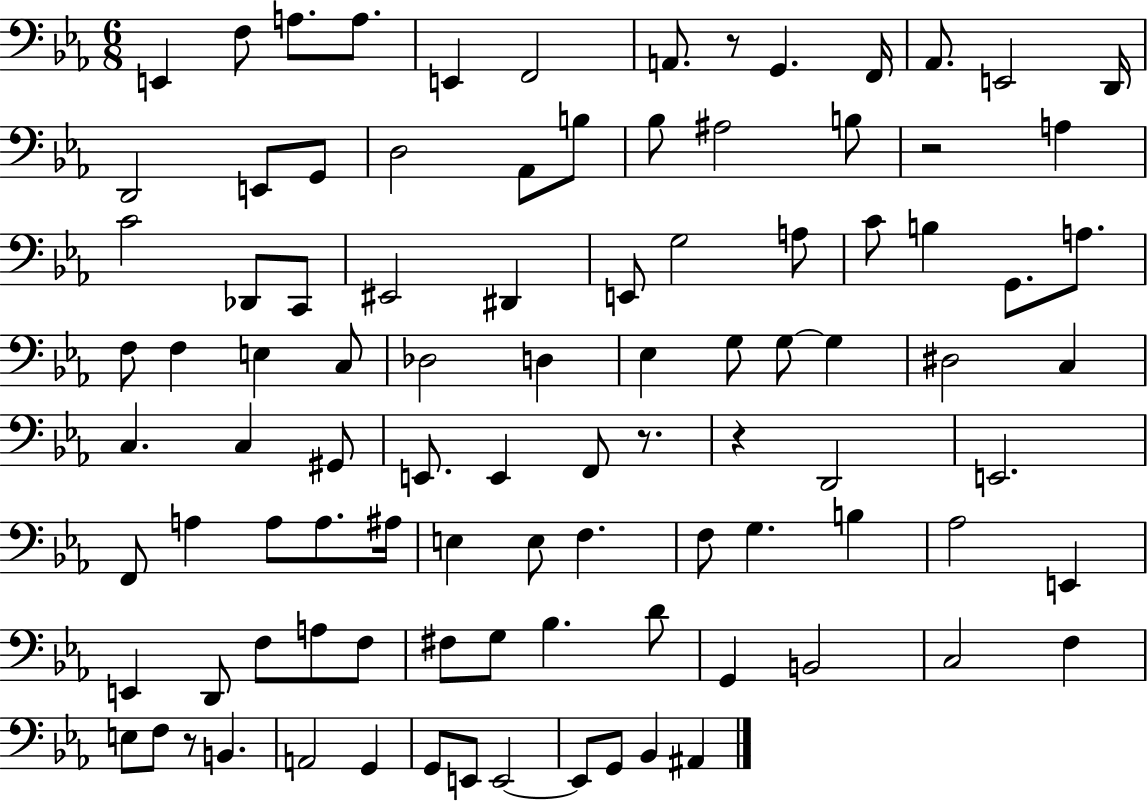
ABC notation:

X:1
T:
M:6/8
L:1/8
K:Eb clef=bass
=E,,2 F, =A,3/2 =A,3/2 | =E,,2 F,,4 | =A,,3/2 z G,,3 F,,/2 | A,,3/2 =E,,4 D,,/2 |
D,,4 =E,, G,, | D,4 A,, =B, | B, ^A,4 =B, | z4 =A,2 |
C4 _D,, C,, | ^E,,4 ^D,,2 | =E,, G,4 =A, | C =B,2 G,,3/2 =A,3/2 |
F, F,2 =E,2 C, | _D,4 =D,2 | E,2 G, G,- G,2 | ^D,4 C,2 |
C,3 C,2 ^G,, | =E,,3/2 =E,,2 F,, z3/2 | z2 D,,4 | =E,,6 |
F,, =A,2 =A, =A,3/2 ^A,/2 | =E,2 =E, F,3 | F, G,3 =B,2 | A,4 =E,,2 |
=E,,2 D,, F, =A, F, | ^F, G, B,3 D | G,,2 =B,,4 | C,4 F,2 |
=E, F, z =B,,3 | =A,,4 G,,2 | G,, =E,, =E,,4- | =E,, G,, B,,2 ^A,,2 |]